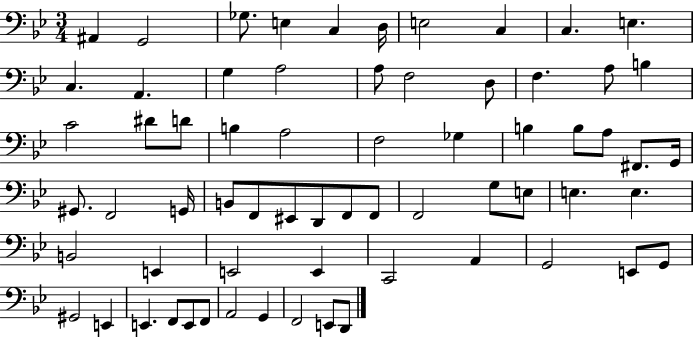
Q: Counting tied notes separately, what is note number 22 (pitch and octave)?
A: D#4